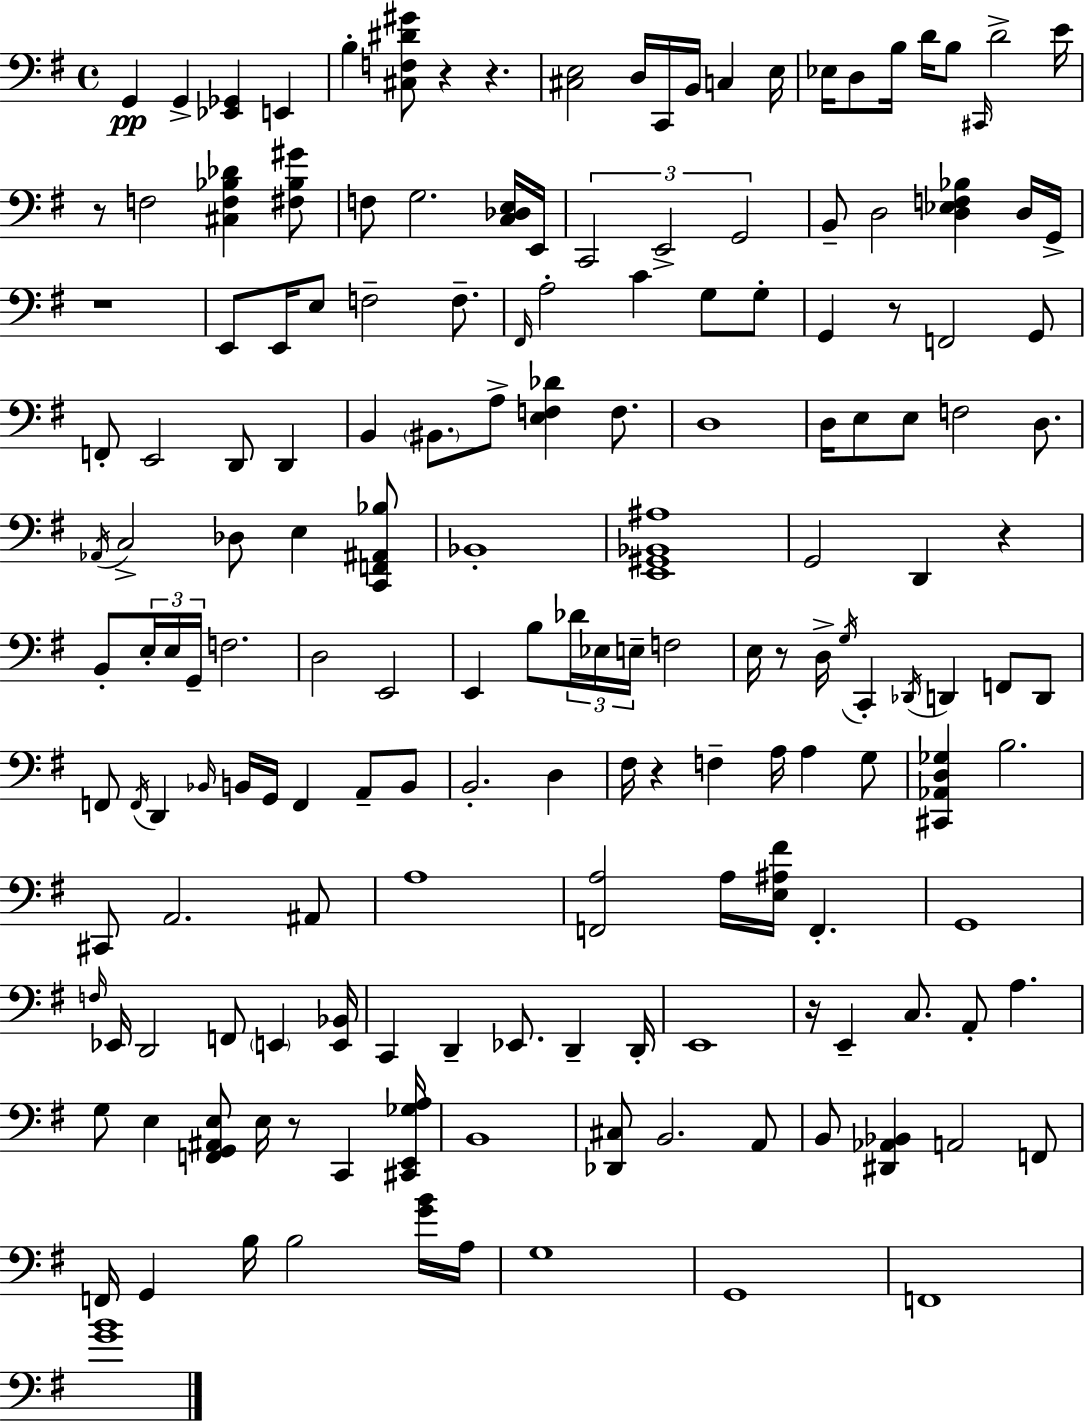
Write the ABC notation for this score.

X:1
T:
M:C
L:1/8
K:G clef=bass
!pp!G,,2 !accent!G,,2 [_E,,_G,,]2 =E,,2 | .B,2 [^C,=F,^D^G] z2 z3 | [^C,E,]4 D,/2 =C,,/2 B,,/2 =C,2 E,/2 | _E,/2 D, B,/2 D/2 B, {^C,,/2} !accent!D4 =E/2 |
z =F,4 [^C,=F,_B,_D]2 [^F,_B,^G] | =F, G,6 [C,_D,E,]/2 E,,/2 | (3C,,4 !accent!E,,4 G,,4 | !tenuto!B,, D,4 [D,_E,=F,_B,]2 D,/2 !accent!G,,/2 |
z8 | E,, E,,/2 E, !tenuto!=F,4 !tenuto!=F,3/2 | {F,,/2} .A,4 C2 G, .G, | G,,2 z =F,,4 G,, |
.=F,, E,,4 D,, D,,2 | B,,2 ^B,,3/2 !accent!A, [E,=F,_D]2 =F,3/2 | D,8 | D,/2 E, E, =F,4 D,3/2 |
{/_A,,/2} !accent!C,4 _D, E,2 [C,,=F,,^A,,_B,] | ._B,,8 | [E,,^G,,_B,,^A,]8 | G,,4 D,,2 z2 |
.B,, (3.E,/2 E,/2 !tenuto!G,,/2 =F,6 | D,4 E,,4 | E,,2 B, (3_D/2 _E,/2 !tenuto!=E,/2 =F,4 | E,/2 z !accent!D,/2 {/G,/2} .C,,2 {/_D,,/2} =D,,2 =F,, =D,, |
=F,, {/=F,,/2} D,,2 {_B,,/2} =B,,/2 G,,/2 =F,,2 !tenuto!A,, =B,, | .B,,6 D,2 | F,/2 z2 !tenuto!=F,2 A,/2 A,2 G, | [^C,,_A,,D,_G,]2 B,6 |
^C,, A,,6 ^A,, | A,8 | [=F,,A,]4 A,/2 [E,^A,^F]/2 .=F,,3 | G,,8 |
{=F,/2} _E,,/2 D,,4 =F,, =E,,2 [=E,,_B,,]/2 | C,,2 !tenuto!D,,2 _E,,3/2 !tenuto!D,,2 .D,,/2 | E,,8 | z/2 !tenuto!E,,2 C,3/2 .A,, A,3 |
G, E,2 [=F,,G,,^A,,E,] E,/2 z C,,2 [^C,,E,,_G,=A,]/2 | B,,8 | [_D,,^C,] B,,6 A,, | B,, [^D,,_A,,_B,,]2 =A,,4 =F,, |
=F,,/2 G,,2 B,/2 B,4 [GB]/2 A,/2 | G,8 | G,,8 | =F,,8 |
[GB]8 |]